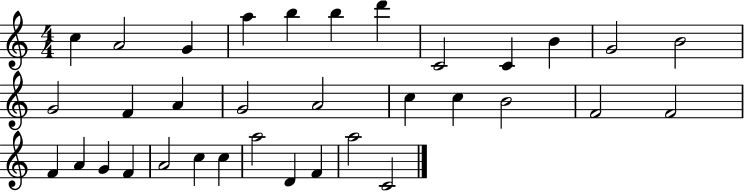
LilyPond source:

{
  \clef treble
  \numericTimeSignature
  \time 4/4
  \key c \major
  c''4 a'2 g'4 | a''4 b''4 b''4 d'''4 | c'2 c'4 b'4 | g'2 b'2 | \break g'2 f'4 a'4 | g'2 a'2 | c''4 c''4 b'2 | f'2 f'2 | \break f'4 a'4 g'4 f'4 | a'2 c''4 c''4 | a''2 d'4 f'4 | a''2 c'2 | \break \bar "|."
}